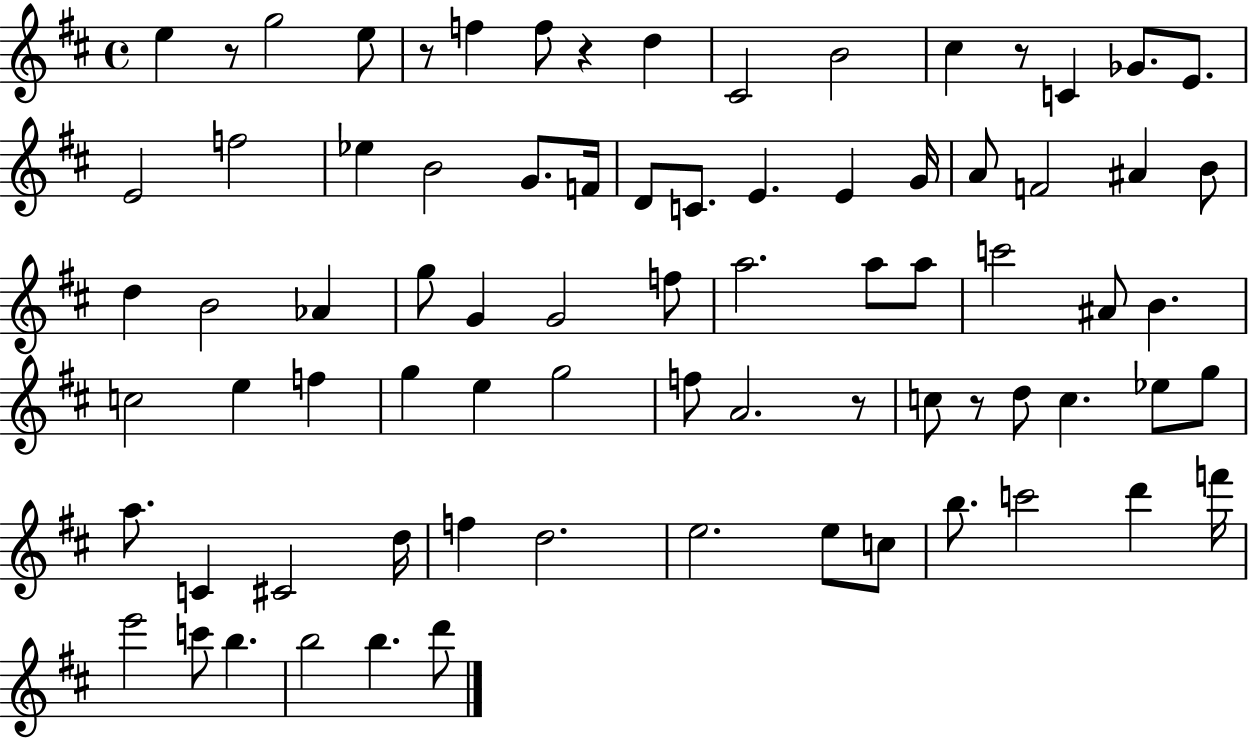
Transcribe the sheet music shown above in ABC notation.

X:1
T:
M:C
L:1/8
K:D
e2 z g4 e | z =f2 =f z2 d2 | C4 B4 | c2 z =C2 _G3/2 E3/2 |
E4 =f4 | _e2 B4 G3/2 =F/2 | D =C3/2 E3 E2 G/2 | A =F4 ^A2 B |
d2 B4 _A2 | g G2 G4 =f | a6 a a | =c'4 ^A B3 |
=c4 e2 =f2 | g2 e2 g4 | =f A6 z | =c z d =c3 _e g |
a3/2 =C2 ^C4 d/2 | =f2 d6 | e6 e =c | b3/2 =c'4 d'2 =f'/2 |
e'4 =c' b3 | b4 b3 d' |]